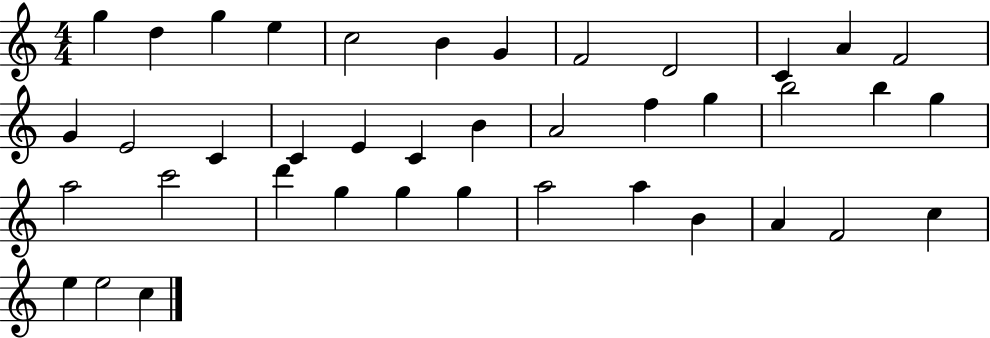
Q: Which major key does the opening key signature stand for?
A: C major